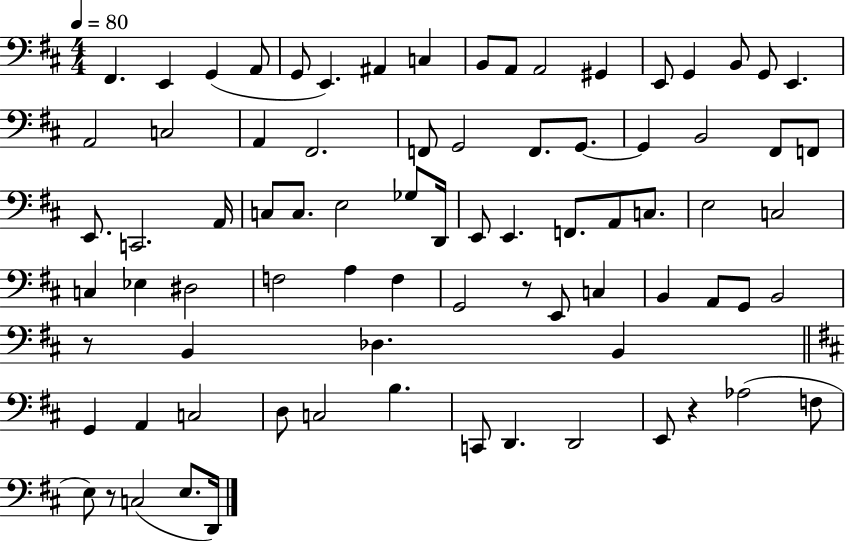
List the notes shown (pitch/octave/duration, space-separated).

F#2/q. E2/q G2/q A2/e G2/e E2/q. A#2/q C3/q B2/e A2/e A2/h G#2/q E2/e G2/q B2/e G2/e E2/q. A2/h C3/h A2/q F#2/h. F2/e G2/h F2/e. G2/e. G2/q B2/h F#2/e F2/e E2/e. C2/h. A2/s C3/e C3/e. E3/h Gb3/e D2/s E2/e E2/q. F2/e. A2/e C3/e. E3/h C3/h C3/q Eb3/q D#3/h F3/h A3/q F3/q G2/h R/e E2/e C3/q B2/q A2/e G2/e B2/h R/e B2/q Db3/q. B2/q G2/q A2/q C3/h D3/e C3/h B3/q. C2/e D2/q. D2/h E2/e R/q Ab3/h F3/e E3/e R/e C3/h E3/e. D2/s